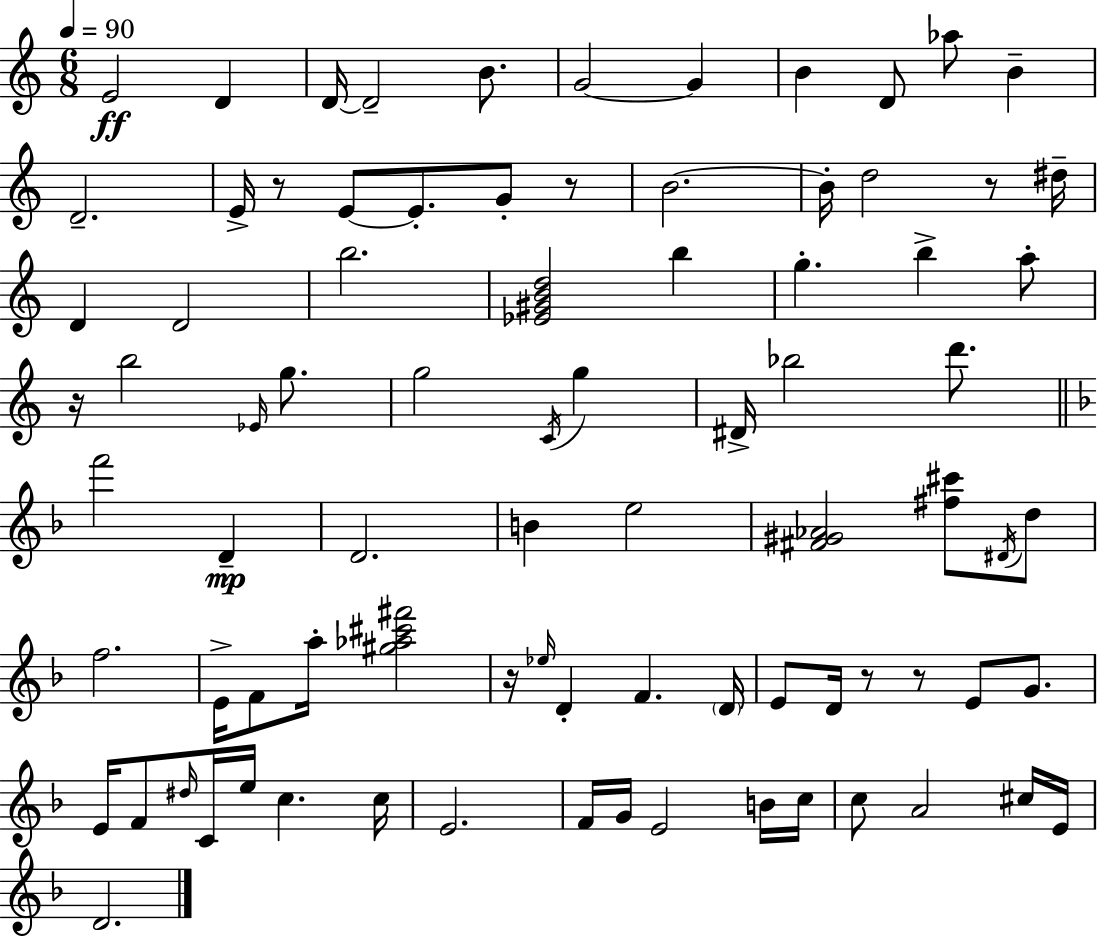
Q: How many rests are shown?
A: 7